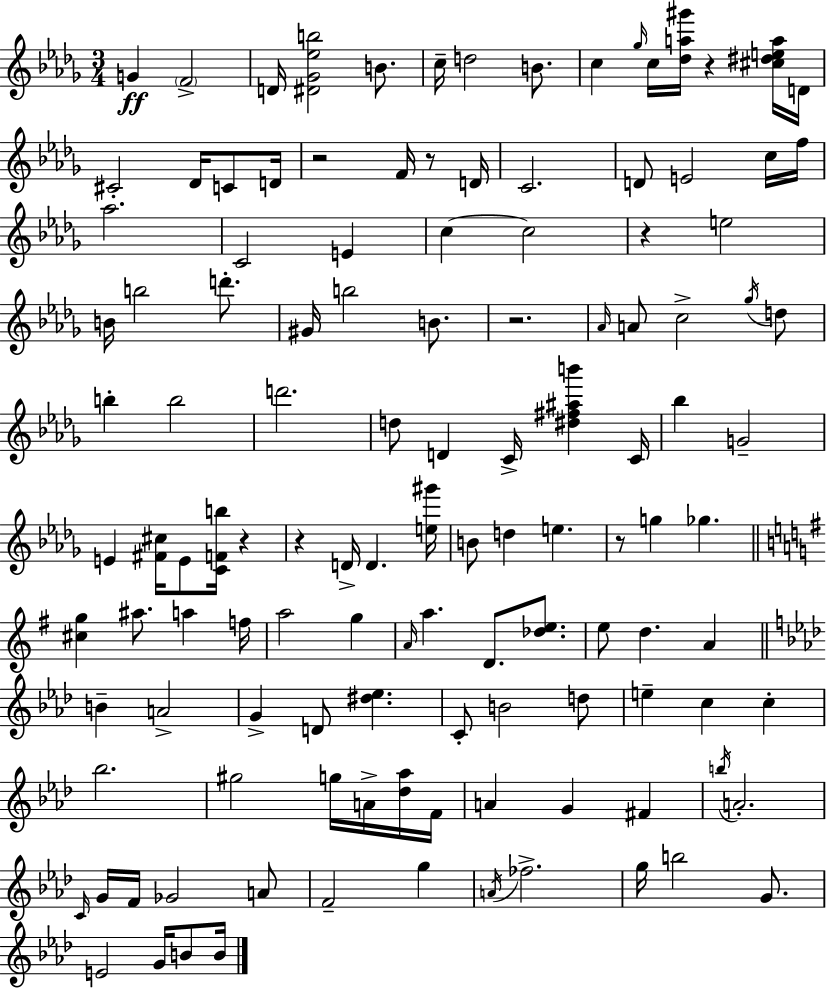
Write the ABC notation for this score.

X:1
T:
M:3/4
L:1/8
K:Bbm
!ff!=G2 !accent!F4 | =D/2 [^DGe=b]4 =B3/2 | !tenuto!c/2 =d4 =B3/2 | c2 {g/2} c/2 [d=a^g']/2 z2 [^c^d=e=a]/2 =D/2 |
.^C4 D/2 =C =D/2 | z4 F/2 z =D/2 | C6 | =D =E4 c/2 f/2 |
a6 | C4 =E2 | c2- c4 | z2 =e4 |
=B/2 =b4 .=d'3/2 | ^G/2 =b4 =B3/2 | z6 | {A/2} =A !accent!c4 {/g/2} =d |
.=b2 =b4 | =d'6 | =d =D2 !accent!C/2 [^d^f^a=b']2 C/2 | b2 !tenuto!=G4 |
=E2 [^F^c]/2 =E [=C=F=b]/2 z2 | z2 !accent!=D/2 =D3 [=e^g']/2 | =B =d2 =e3 | z =g2 _g3 ||
K:Em
[^cg]2 ^a3/2 =a2 =f/2 | a4 g2 | {A/2} a3 D3/2 [_de]3/2 | e d3 A2 ||
K:Ab
!tenuto!=B2 !accent!=A4 | !accent!G2 =D [^de]3 | .C =B4 =d | !tenuto!=e2 c2 .c2 |
b6 | ^g4 =g/2 !accent!=A/2 [d_a]/2 F/2 | =A2 G2 ^F2 | {/=b/2} .=A6 |
{C/2} G/2 F/2 _G4 =A | !tenuto!F4 g2 | {/=A/2} !accent!_f6 | g/2 =b4 G3/2 |
=E4 G/2 =B =B/2 |]